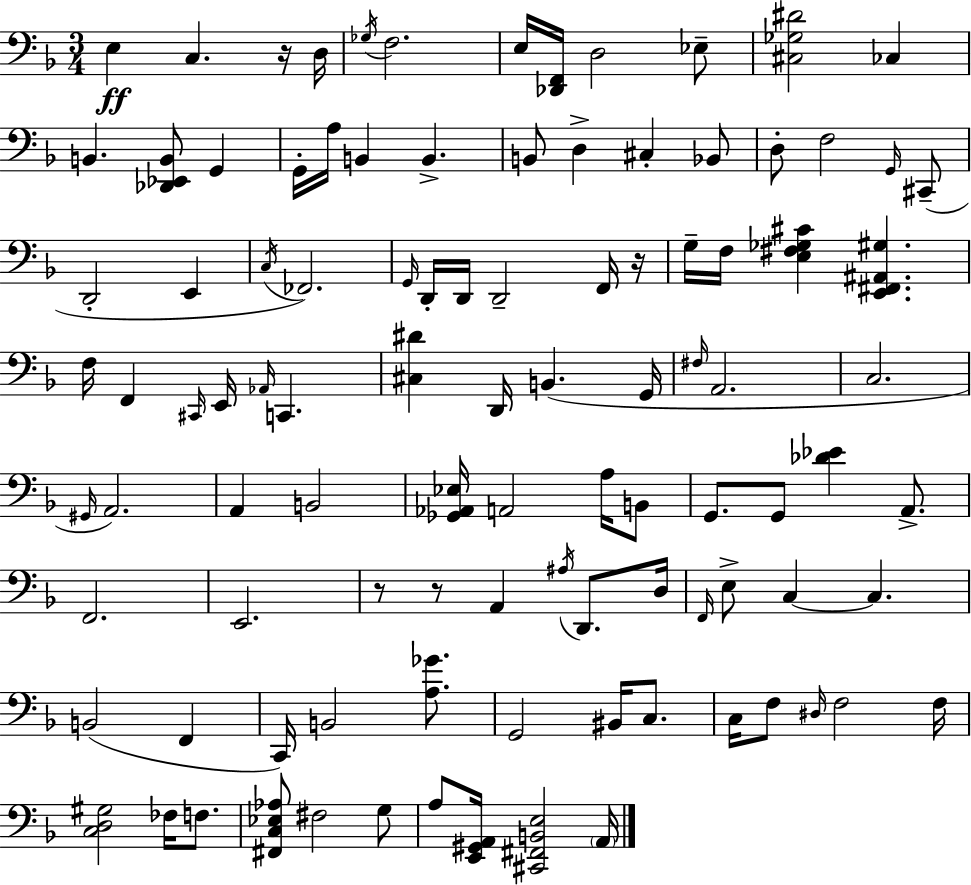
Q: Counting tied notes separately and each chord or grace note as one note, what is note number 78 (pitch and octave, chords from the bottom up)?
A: B2